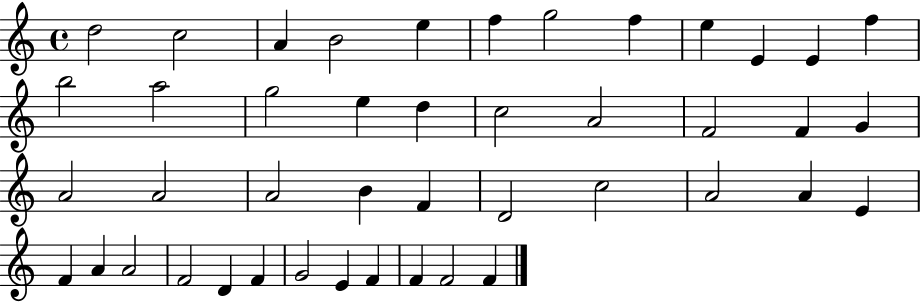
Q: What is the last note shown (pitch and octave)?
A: F4